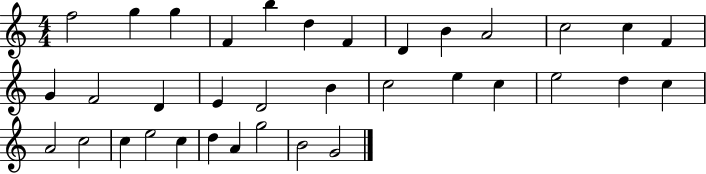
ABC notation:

X:1
T:
M:4/4
L:1/8
K:C
f4 g2 g2 | F2 b2 d2 F2 | D2 B2 A4 | c4 c2 F2 |
G2 F4 D2 | E2 D4 B2 | c4 e2 c2 | e4 d2 c2 |
A4 c4 | c2 e4 c2 | d2 A2 g4 | B4 G4 |]